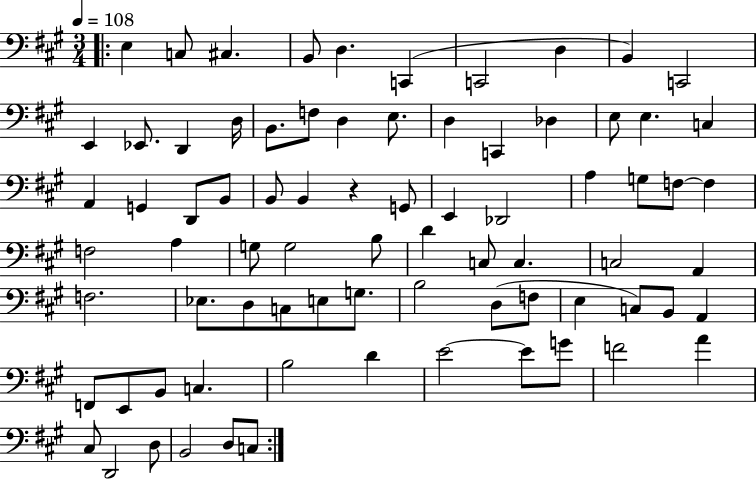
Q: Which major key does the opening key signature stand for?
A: A major